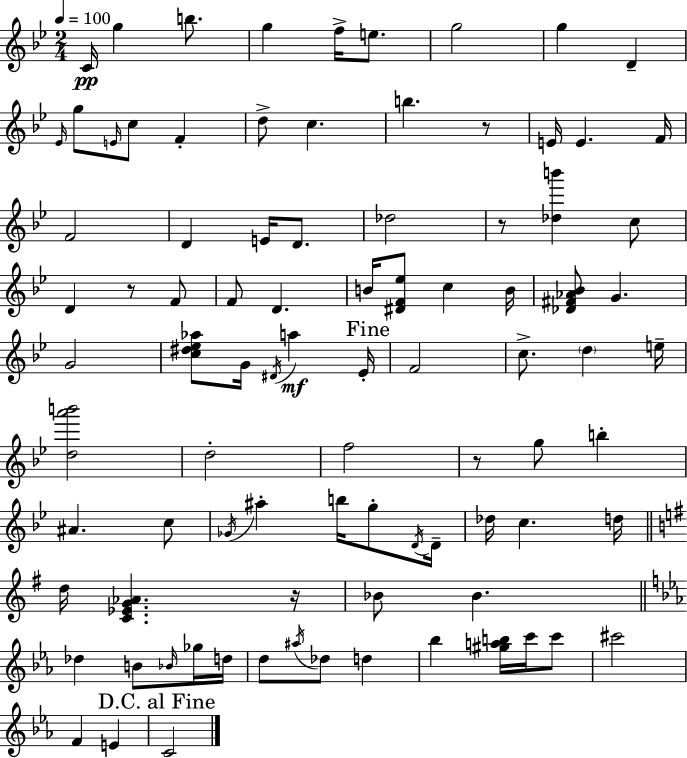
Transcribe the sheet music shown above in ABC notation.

X:1
T:
M:2/4
L:1/8
Q:1/4=100
K:Gm
!pp!C/2 g2 =b3/2 | g2 !accent!f/2 =e3/2 | g4 | g2 !tenuto!D2 |
{E/2} g {=E/2} c .F2 | !accent!d c3 | =b3 z | =E/2 =E3 F/2 |
F4 | D2 =E/2 D3/2 | _d4 | z [_d=b']2 c |
D2 z F | F D3 | =B/2 [^DFe] c2 =B/2 | [_D^F_AB] G3 |
G4 | [c^de_a] G/2 {/^D/2} !mf!=a2 .E/2 "^Fine"| F4 | !accent!c3/2 d2 !tenuto!=e/2 |
[da'=b']4 | .d4 | f4 | z g .=b2 |
^A3 c | {/_G/2} .^a2 =b/2 .=g {/D/2} !tenuto!D/2 | _d/2 c3 =d/2 ||
K:Em
d/2 [C_EG_A]3 z/2 | _B _B3 ||
K:Eb
_d2 =B {_B/2} _g/2 =d/2 | d {/^a/2} _d =d2 | b2 [^g=a=b]/2 c'/2 c' | ^c'4 |
F2 =E2 | C4 "^D.C. al Fine"|]